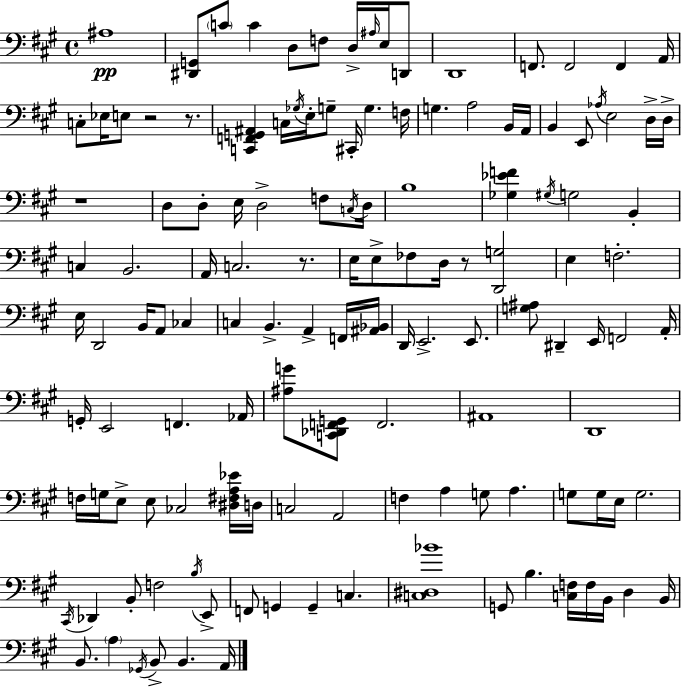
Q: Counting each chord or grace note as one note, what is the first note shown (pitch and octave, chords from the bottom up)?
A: A#3